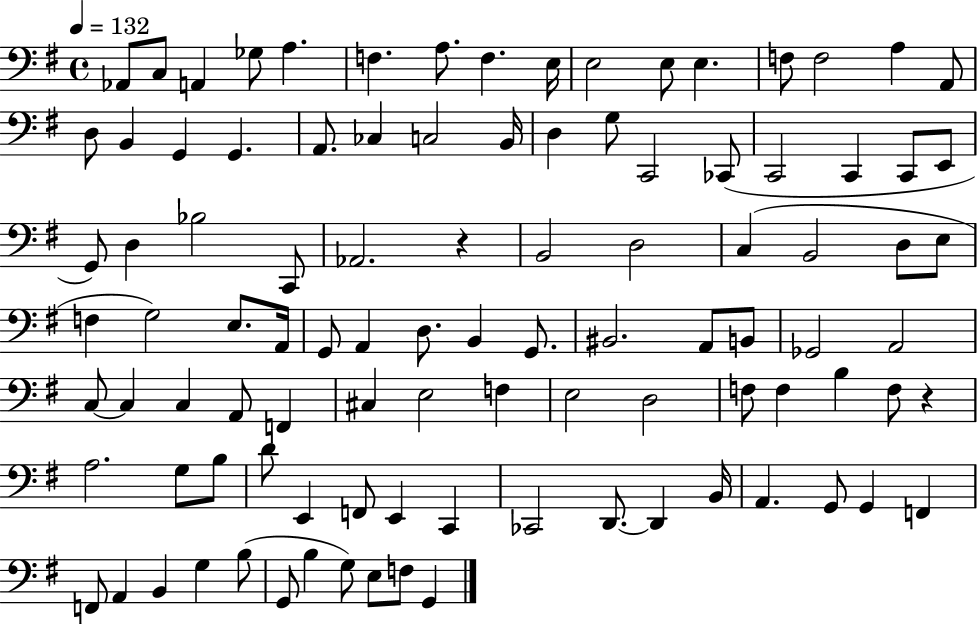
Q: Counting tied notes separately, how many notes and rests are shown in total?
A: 100